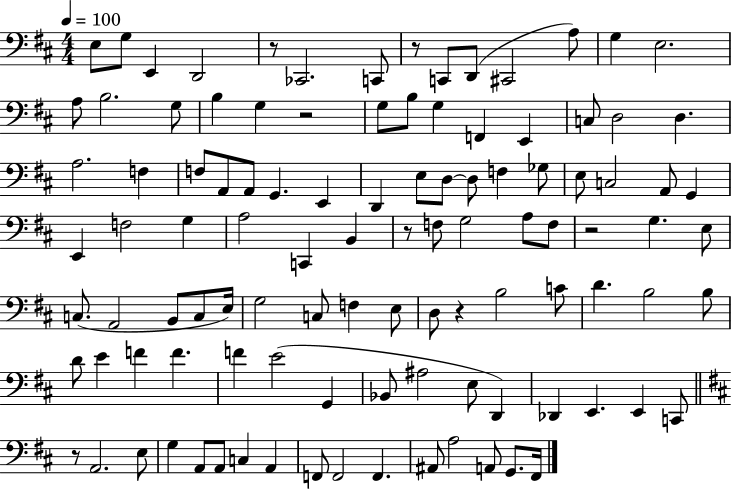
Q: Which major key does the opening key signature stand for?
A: D major